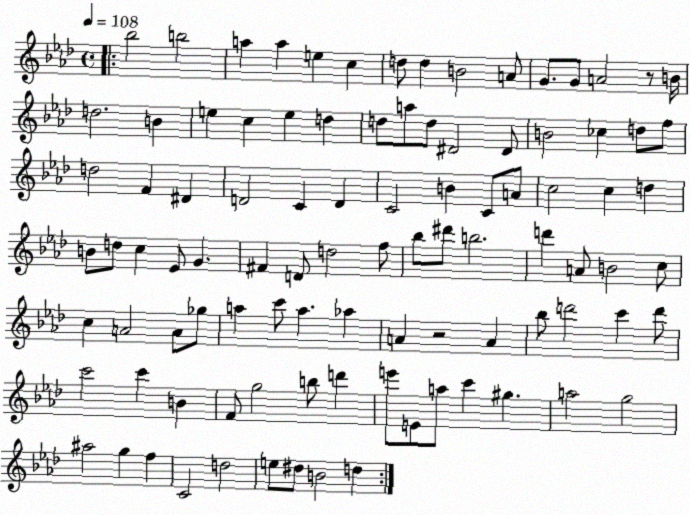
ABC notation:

X:1
T:
M:C
L:1/8
Q:1/4=108
K:Ab
|: b4 =b4 | =a2 =a2 =e2 c2 | =d =d2 =B4 =A | G3/2 G =A4 z =B/2 |
=d6 =B2 | =e2 c2 =e2 =d2 | =d =a =d ^D4 ^D | =B4 _c2 =d f |
=d4 F2 ^D2 | =D4 C2 =D2 | C4 =B2 C =A | c4 c2 =d2 |
=B =d c2 E G3 | ^F2 =D =d4 =f | b ^d' =b6 | =d'2 =A =B4 c |
c2 =A4 =A _g | =a2 c' =a3 _a2 | =A2 z4 =A2 | b =d'4 c'2 =d' |
c'4 c'2 =B2 | F g4 =b =d'2 | =e' =E =a c'2 ^g3 | =a4 g4 |
^a4 g2 f2 | C4 =d4 | =e ^d =B4 =d2 :|